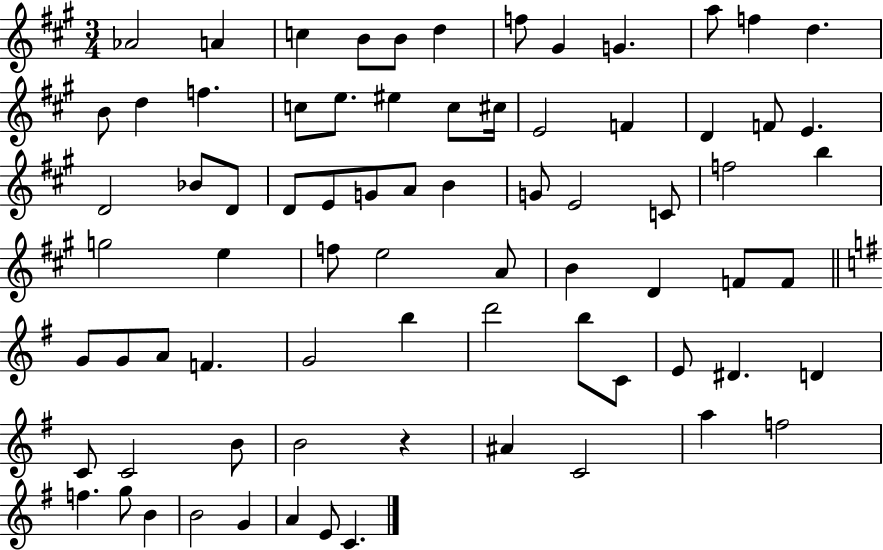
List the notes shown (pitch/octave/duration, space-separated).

Ab4/h A4/q C5/q B4/e B4/e D5/q F5/e G#4/q G4/q. A5/e F5/q D5/q. B4/e D5/q F5/q. C5/e E5/e. E#5/q C5/e C#5/s E4/h F4/q D4/q F4/e E4/q. D4/h Bb4/e D4/e D4/e E4/e G4/e A4/e B4/q G4/e E4/h C4/e F5/h B5/q G5/h E5/q F5/e E5/h A4/e B4/q D4/q F4/e F4/e G4/e G4/e A4/e F4/q. G4/h B5/q D6/h B5/e C4/e E4/e D#4/q. D4/q C4/e C4/h B4/e B4/h R/q A#4/q C4/h A5/q F5/h F5/q. G5/e B4/q B4/h G4/q A4/q E4/e C4/q.